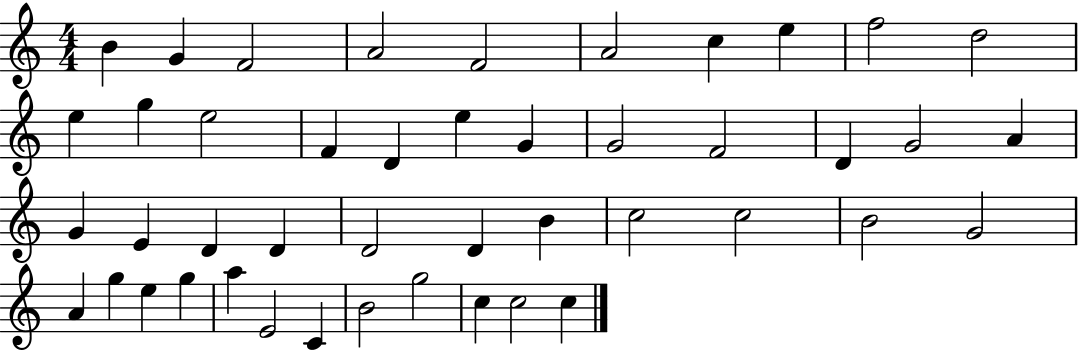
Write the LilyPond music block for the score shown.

{
  \clef treble
  \numericTimeSignature
  \time 4/4
  \key c \major
  b'4 g'4 f'2 | a'2 f'2 | a'2 c''4 e''4 | f''2 d''2 | \break e''4 g''4 e''2 | f'4 d'4 e''4 g'4 | g'2 f'2 | d'4 g'2 a'4 | \break g'4 e'4 d'4 d'4 | d'2 d'4 b'4 | c''2 c''2 | b'2 g'2 | \break a'4 g''4 e''4 g''4 | a''4 e'2 c'4 | b'2 g''2 | c''4 c''2 c''4 | \break \bar "|."
}